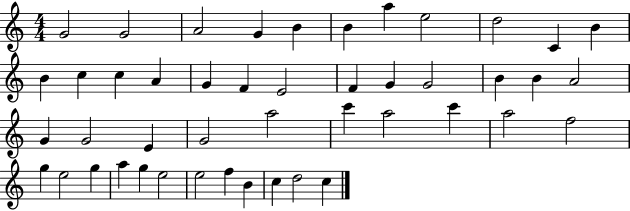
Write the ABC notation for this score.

X:1
T:
M:4/4
L:1/8
K:C
G4 G4 | A4 G2 B2 | B2 a2 e4 | d4 C2 B2 |
B2 c2 c2 A2 | G2 F2 E4 | F2 G2 G4 | B2 B2 A4 |
G2 G4 E2 | G4 a4 | c'2 a4 c'2 | a4 f4 |
g2 e4 g2 | a2 g2 e4 | e4 f2 B2 | c2 d4 c2 |]